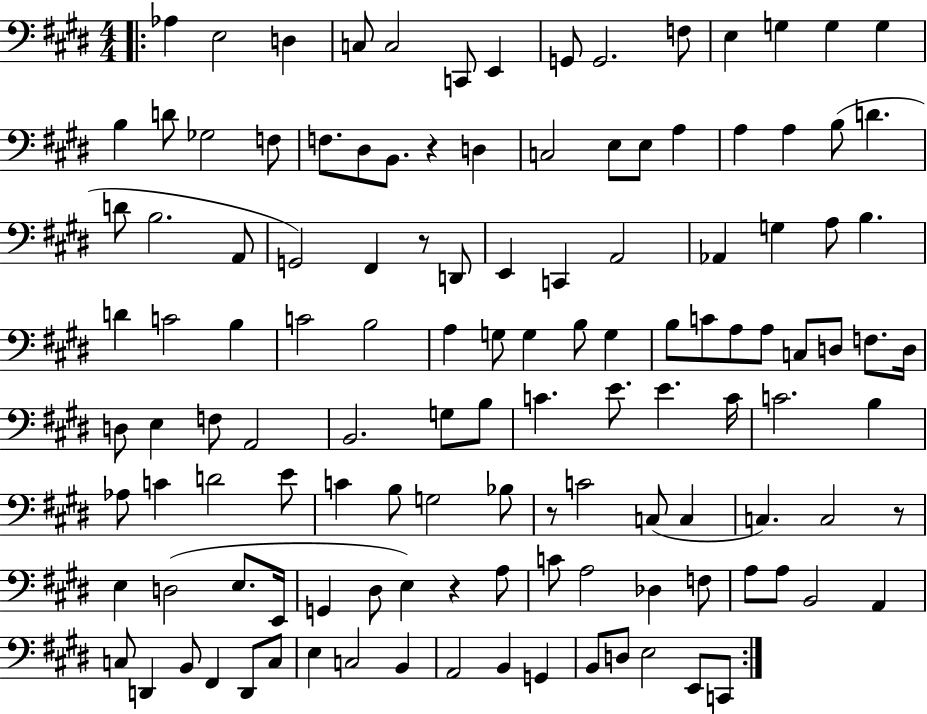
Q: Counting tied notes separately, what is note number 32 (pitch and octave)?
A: B3